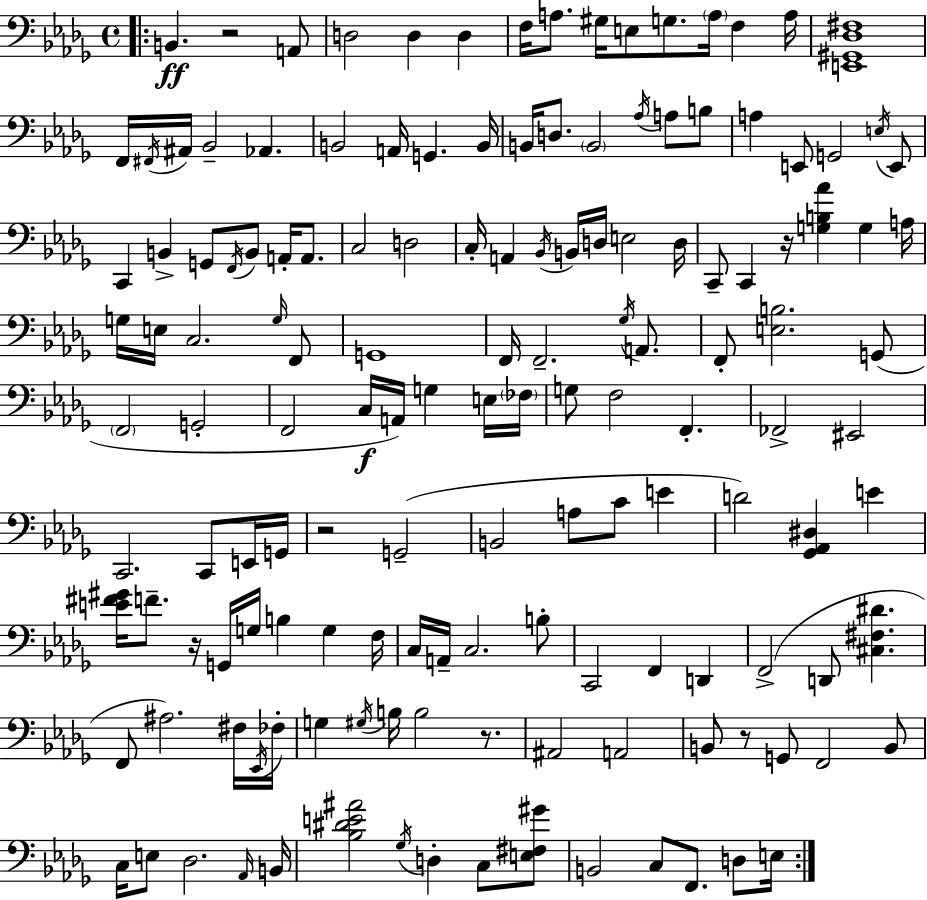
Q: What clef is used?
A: bass